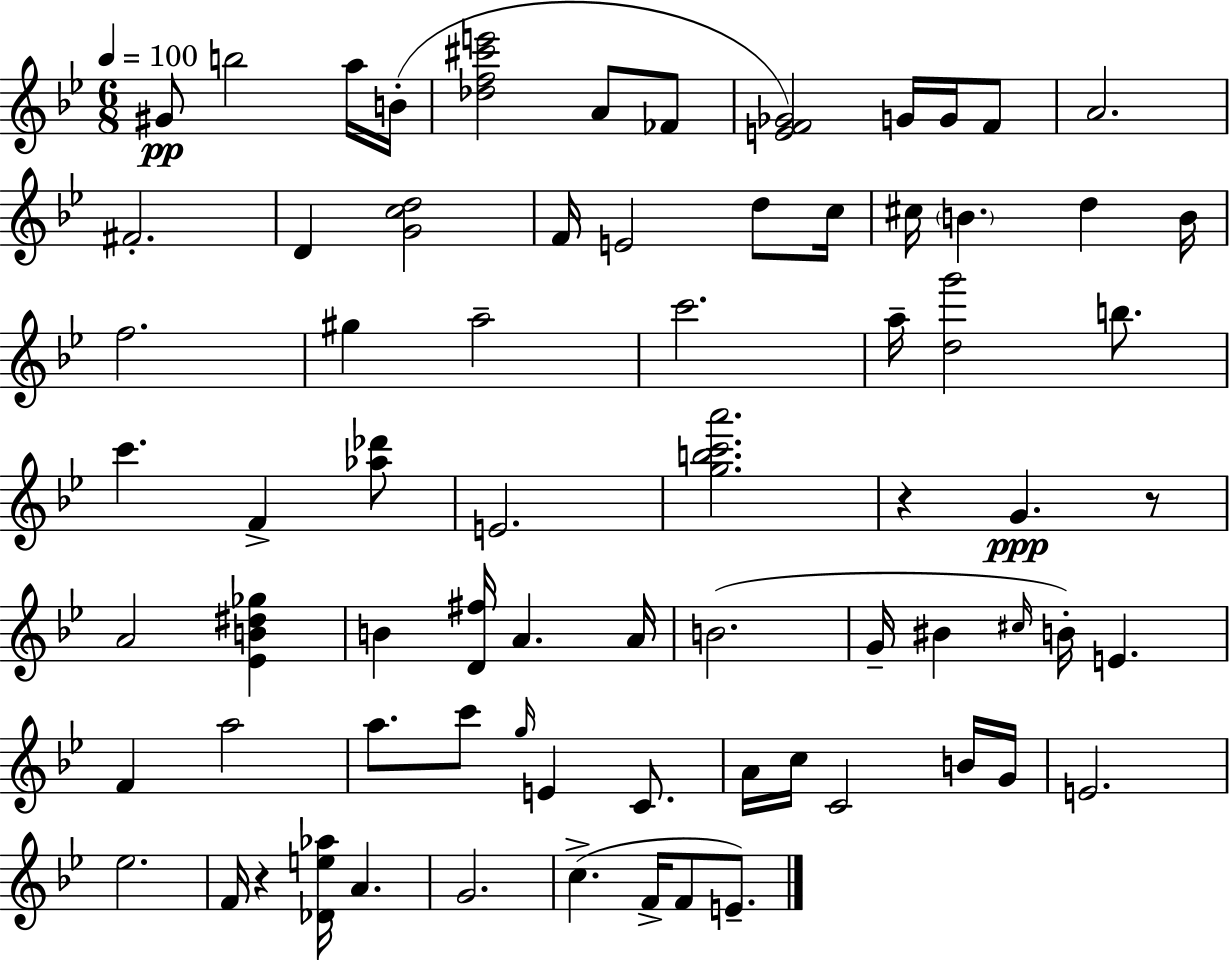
X:1
T:
M:6/8
L:1/8
Q:1/4=100
K:Bb
!pp!^G =b4 a/2 (.=B/2 | [_df^c'=e']4 A _F | [=EF_G]4) =G/2 =G/2 F | A6 |
.^F6 | D2 [Gcd]4 | F/2 =E4 d c/2 | ^c/2 =B3 d2 =B/2 |
f6 | ^g2 !tenuto!a4 | c'6 | !tenuto!a/2 [dg']4 =b3/2 |
c'3 !accent!F2 [_a_d'] | =E6 | [g=bc'a']6 | z2 !ppp!G3 z |
A4 [E=B^d_g]2 | =B2 [D^f]/2 A3 A/2 | (=B6 | !tenuto!G/2 ^B2 {^c/2} .=B/2) =E3 |
F2 a4 | a3/2 c' {g/2} =E2 C3/2 | A/2 c/2 C4 =B/2 G/2 | =E6 |
e6 | F/2 z2 [_D=e_a]/2 =A3 | G6 | (!accent!c3 !accent!F/2 F !tenuto!=E3/2) |]